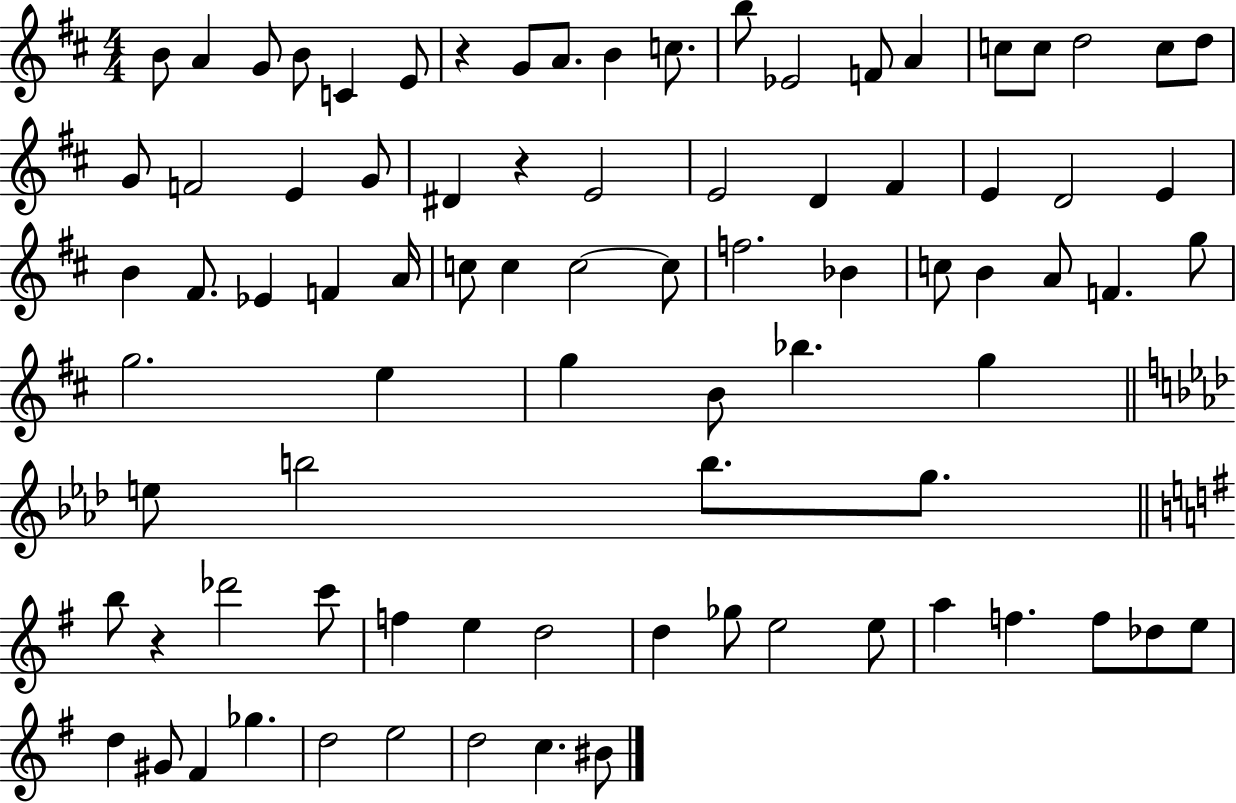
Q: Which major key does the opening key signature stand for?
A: D major